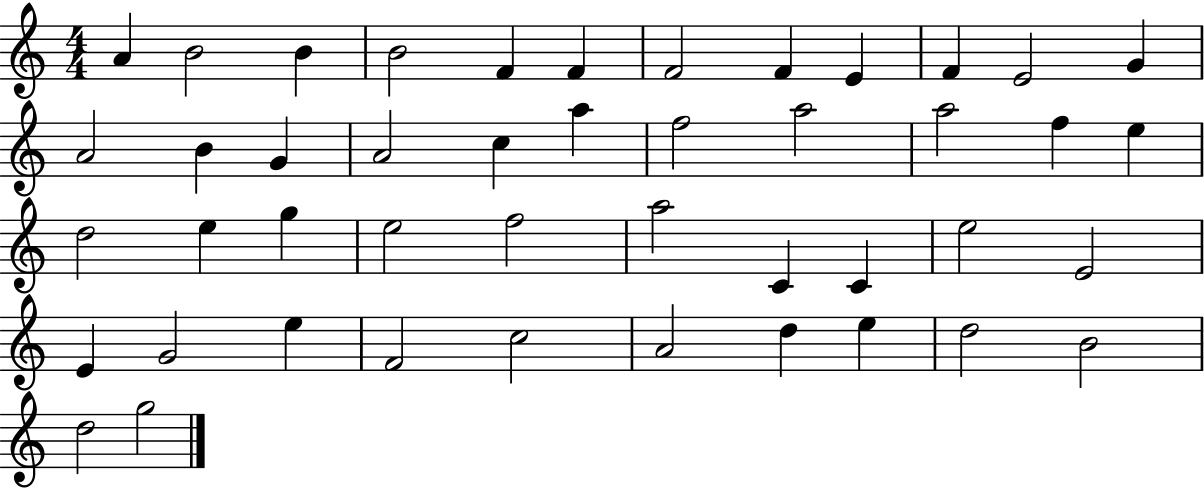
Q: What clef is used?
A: treble